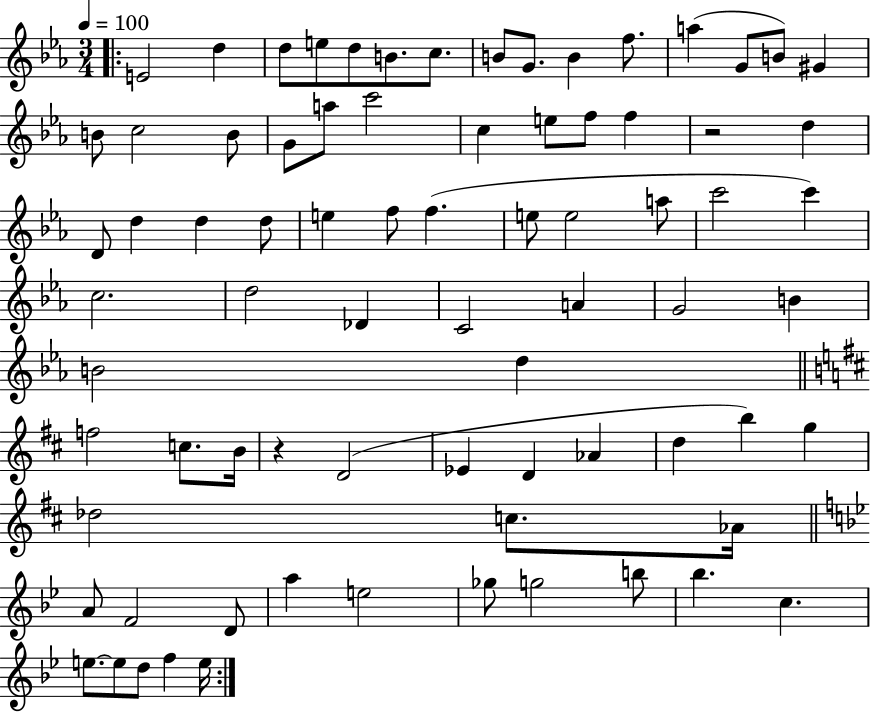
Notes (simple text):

E4/h D5/q D5/e E5/e D5/e B4/e. C5/e. B4/e G4/e. B4/q F5/e. A5/q G4/e B4/e G#4/q B4/e C5/h B4/e G4/e A5/e C6/h C5/q E5/e F5/e F5/q R/h D5/q D4/e D5/q D5/q D5/e E5/q F5/e F5/q. E5/e E5/h A5/e C6/h C6/q C5/h. D5/h Db4/q C4/h A4/q G4/h B4/q B4/h D5/q F5/h C5/e. B4/s R/q D4/h Eb4/q D4/q Ab4/q D5/q B5/q G5/q Db5/h C5/e. Ab4/s A4/e F4/h D4/e A5/q E5/h Gb5/e G5/h B5/e Bb5/q. C5/q. E5/e. E5/e D5/e F5/q E5/s